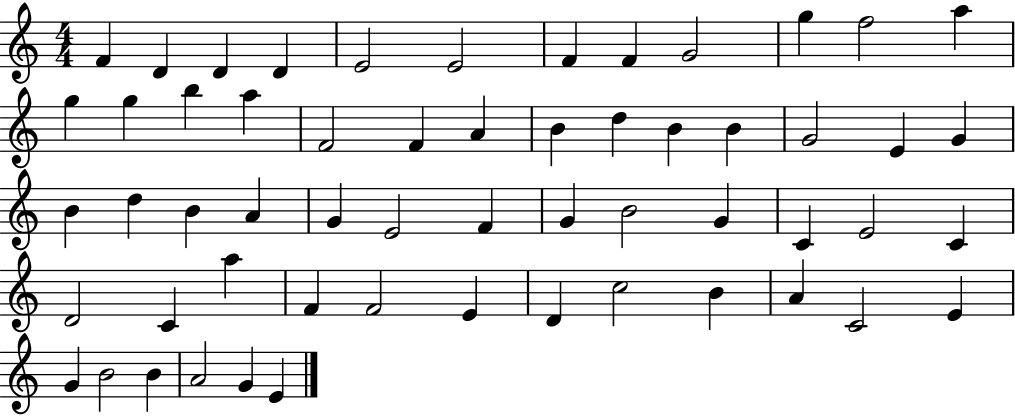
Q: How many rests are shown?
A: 0